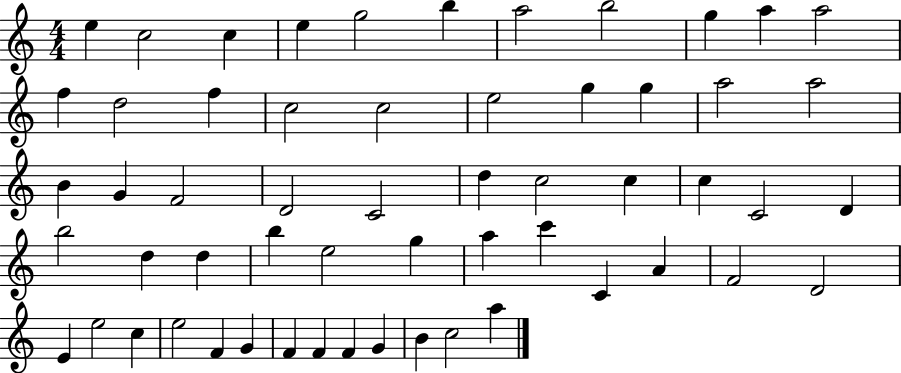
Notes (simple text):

E5/q C5/h C5/q E5/q G5/h B5/q A5/h B5/h G5/q A5/q A5/h F5/q D5/h F5/q C5/h C5/h E5/h G5/q G5/q A5/h A5/h B4/q G4/q F4/h D4/h C4/h D5/q C5/h C5/q C5/q C4/h D4/q B5/h D5/q D5/q B5/q E5/h G5/q A5/q C6/q C4/q A4/q F4/h D4/h E4/q E5/h C5/q E5/h F4/q G4/q F4/q F4/q F4/q G4/q B4/q C5/h A5/q